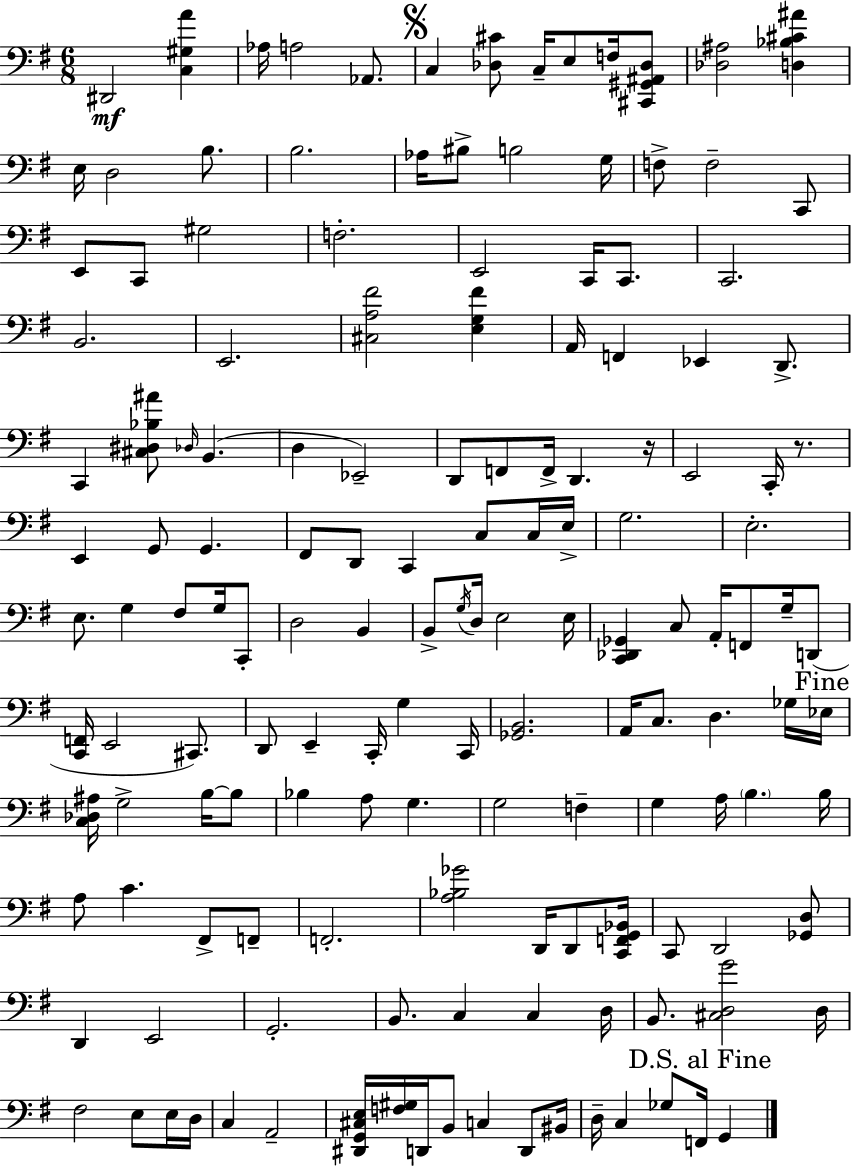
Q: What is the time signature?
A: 6/8